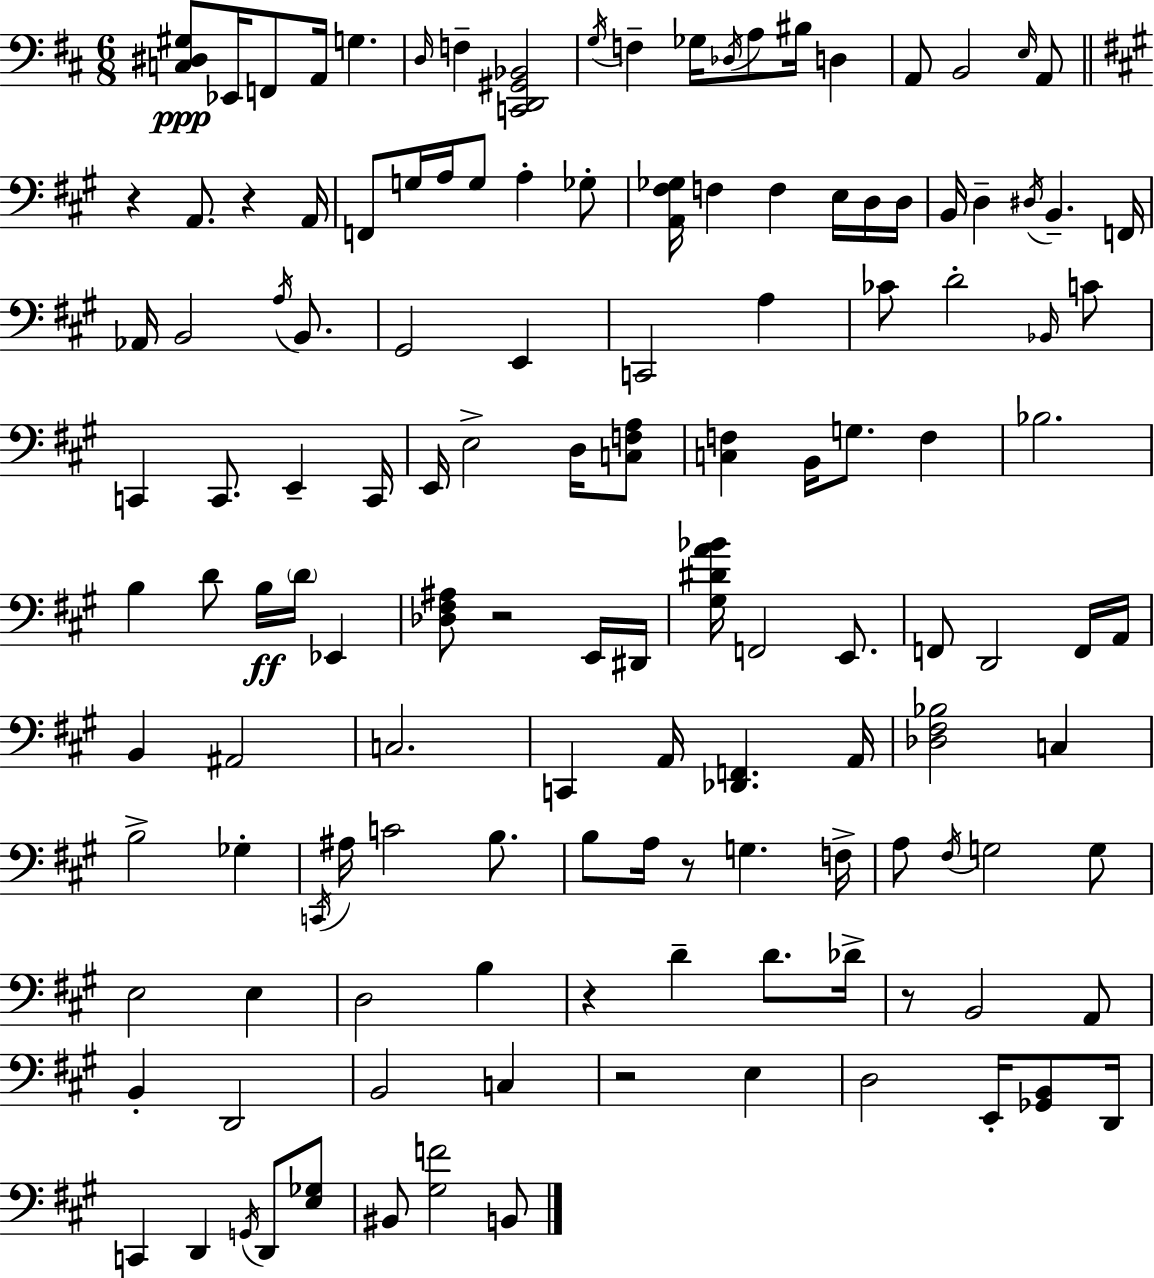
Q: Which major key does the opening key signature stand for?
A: D major